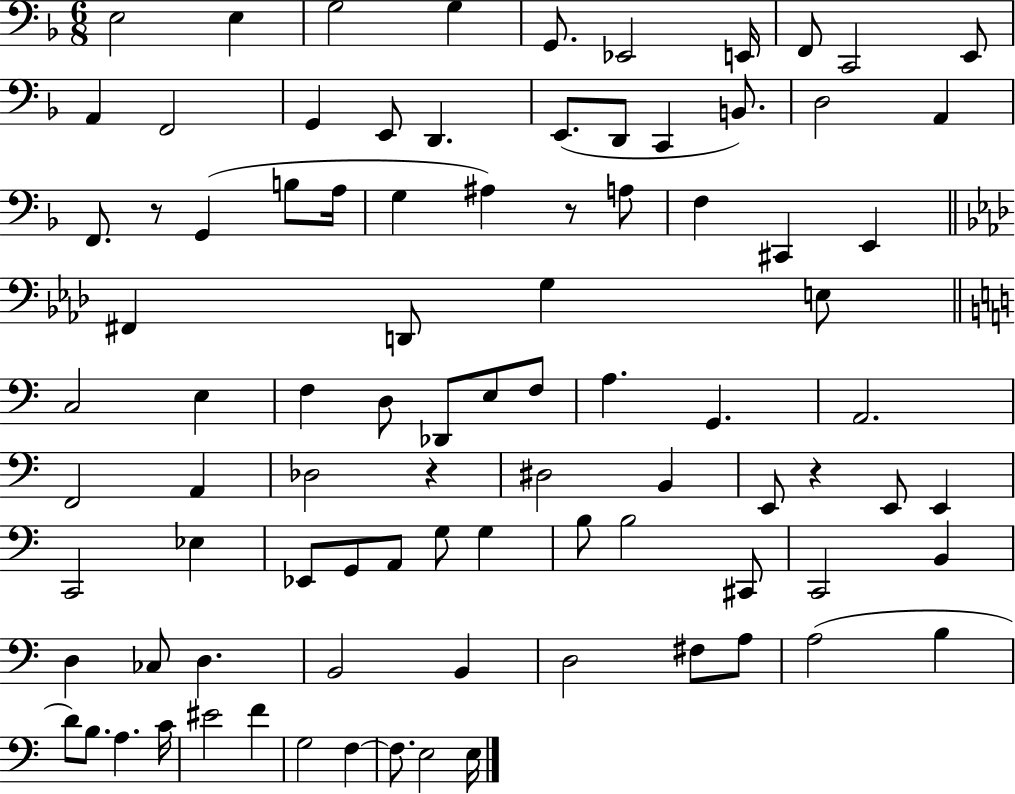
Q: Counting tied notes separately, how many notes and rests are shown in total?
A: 90